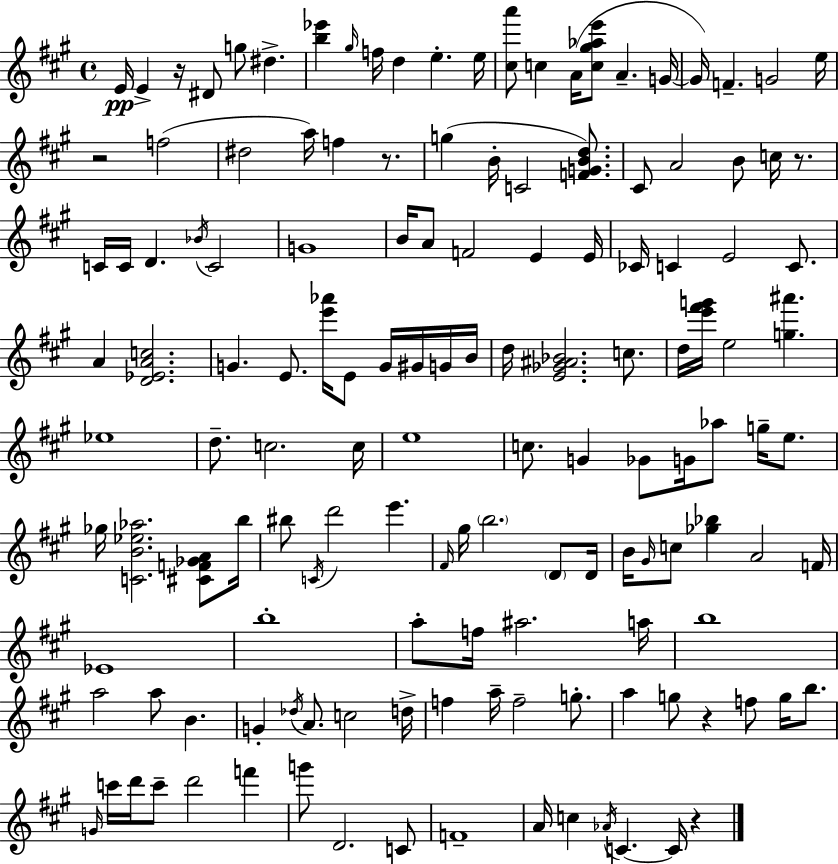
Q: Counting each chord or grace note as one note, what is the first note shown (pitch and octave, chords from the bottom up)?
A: E4